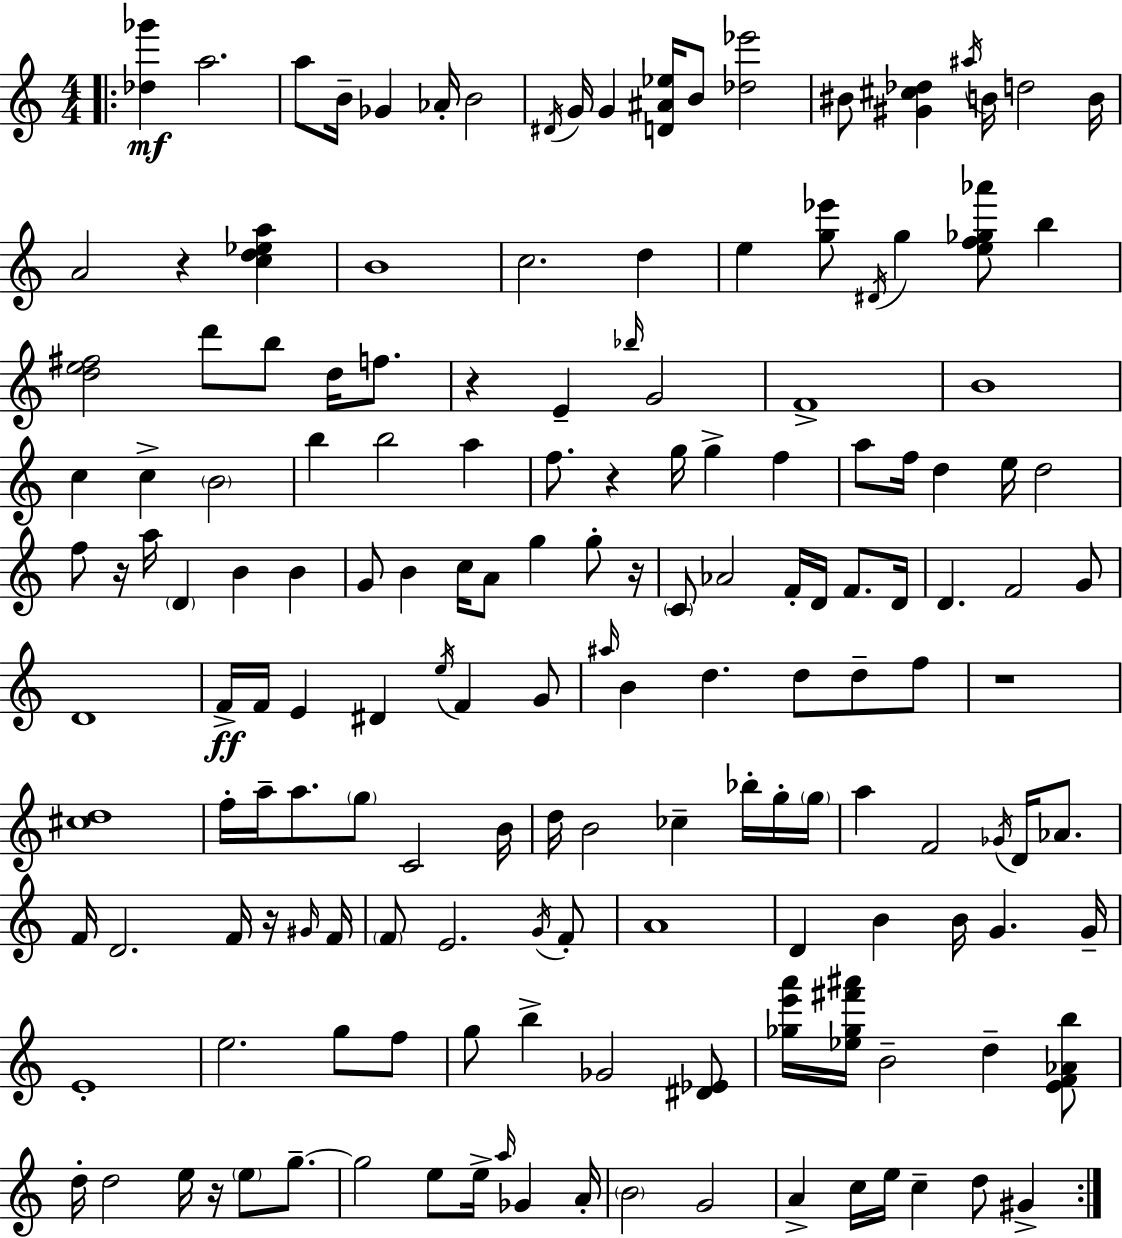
X:1
T:
M:4/4
L:1/8
K:Am
|: !mf![_d_g']2 a6 | a !tenuto!B/2 _G2 ._A/2 B4 | {/^D/2} G/2 G2 [=D^A_e]/2 B [_d_e']4 | ^B [^G^c_d]2 {/^a/2} =B/2 =d4 =B/2 |
A4 z2 [cd_ea]2 | B8 | c6 d2 | e2 [g_e'] {/^D/2} g2 [=ef_g_a'] b2 |
[de^f]4 d' b d/2 =f3/2 | z2 !tenuto!E2 {_b/2} G4 | !accent!F8 | B8 |
c2 !accent!c2 B4 | b2 b4 a2 | f3/2 z2 g/2 !accent!g2 f2 | a f/2 d2 e/2 d4 |
f z/2 a/2 D2 B2 B2 | G B2 c/2 A g2 .g z/2 | C _A4 .F/2 D/2 F3/2 D/2 | D3 F4 G |
D8 | !ff!!accent!F/2 F/2 E2 ^D2 {/e/2} F2 G | {^a/2} B2 d3 d !tenuto!d f | z8 |
[^cd]8 | .f/2 !tenuto!a/2 a3/2 g C4 B/2 | d/2 B4 !tenuto!_c2 ._b/2 .g/2 g/2 | a2 F4 {/_G/2} D/2 _A3/2 |
F/2 D6 F/2 z/2 {^G/2} F/2 | F E6 {/G/2} .F | A8 | D2 B2 B/2 G3 !tenuto!G/2 |
.E8 | e6 g f | g !accent!b2 _G4 [^D_E] | [_ge'a']/2 [_e_g^f'^a']/2 !tenuto!B4 !tenuto!d2 [=E=F_Ab] |
.d/2 d4 e/2 z/2 e !tenuto!g3/2- | g4 e !accent!e/2 {a/2} _G2 .A/2 | B4 G4 | !accent!A2 c/2 e/2 !tenuto!c2 d !accent!^G2 :|